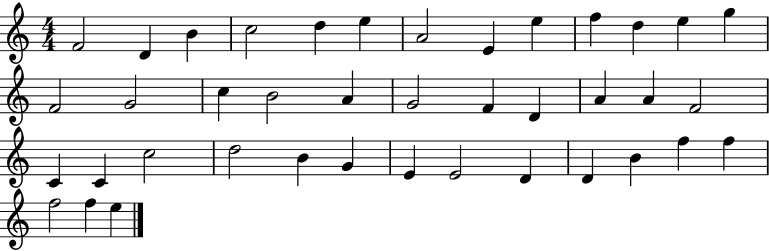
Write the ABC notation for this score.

X:1
T:
M:4/4
L:1/8
K:C
F4 D2 B2 | c4 d2 e2 | A4 E2 e2 | f2 d2 e2 g2 |
F4 G4 | c2 B4 A2 | G4 F2 D2 | A2 A2 F4 |
C2 C2 c4 | d4 B2 G2 | E2 E4 D2 | D2 B2 f2 f2 |
f4 f2 e2 |]